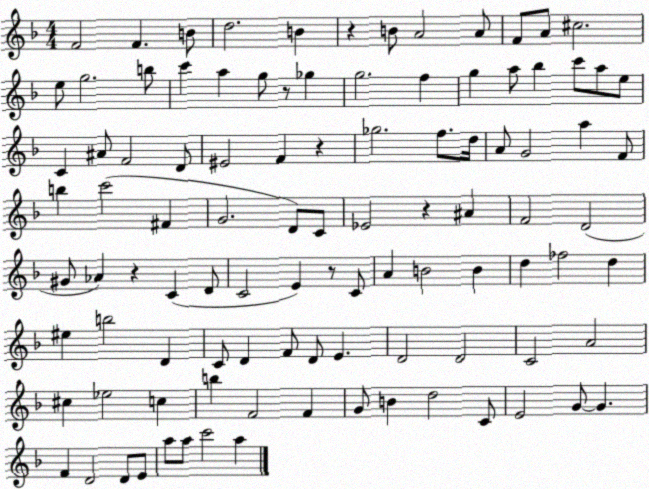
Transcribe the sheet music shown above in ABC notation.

X:1
T:
M:4/4
L:1/8
K:F
F4 F3 =B | d6 =B2 | z2 =B A4 A | F A ^c6 |
e g6 =b | c'2 a2 g z _g2 | g6 f2 | g2 a b2 c' a e |
C2 ^A F4 D | ^E4 F2 z2 | _g6 f3/2 d/2 | A G4 a2 F |
=b2 (c'4 ^F2 | G6 D) C | _E4 z2 ^A2 | F4 (D4 |
^G _A2) z2 (C2 D | C4 E2) z C | A2 =B4 =B2 | d2 _f4 d2 |
^e2 =b4 D2 | C D2 F D E3 | D4 D4 | C4 A4 |
^c2 _e4 =c2 | =b2 F4 F2 | G =B2 d4 C | E4 G- G3 |
F2 D4 D E | a a c'4 a2 |]